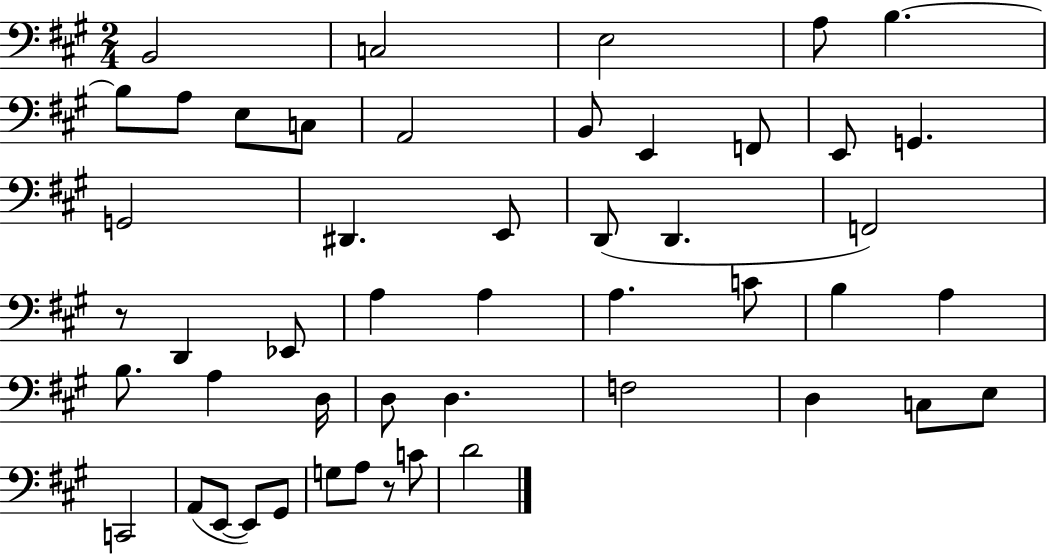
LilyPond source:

{
  \clef bass
  \numericTimeSignature
  \time 2/4
  \key a \major
  b,2 | c2 | e2 | a8 b4.~ | \break b8 a8 e8 c8 | a,2 | b,8 e,4 f,8 | e,8 g,4. | \break g,2 | dis,4. e,8 | d,8( d,4. | f,2) | \break r8 d,4 ees,8 | a4 a4 | a4. c'8 | b4 a4 | \break b8. a4 d16 | d8 d4. | f2 | d4 c8 e8 | \break c,2 | a,8( e,8~ e,8) gis,8 | g8 a8 r8 c'8 | d'2 | \break \bar "|."
}